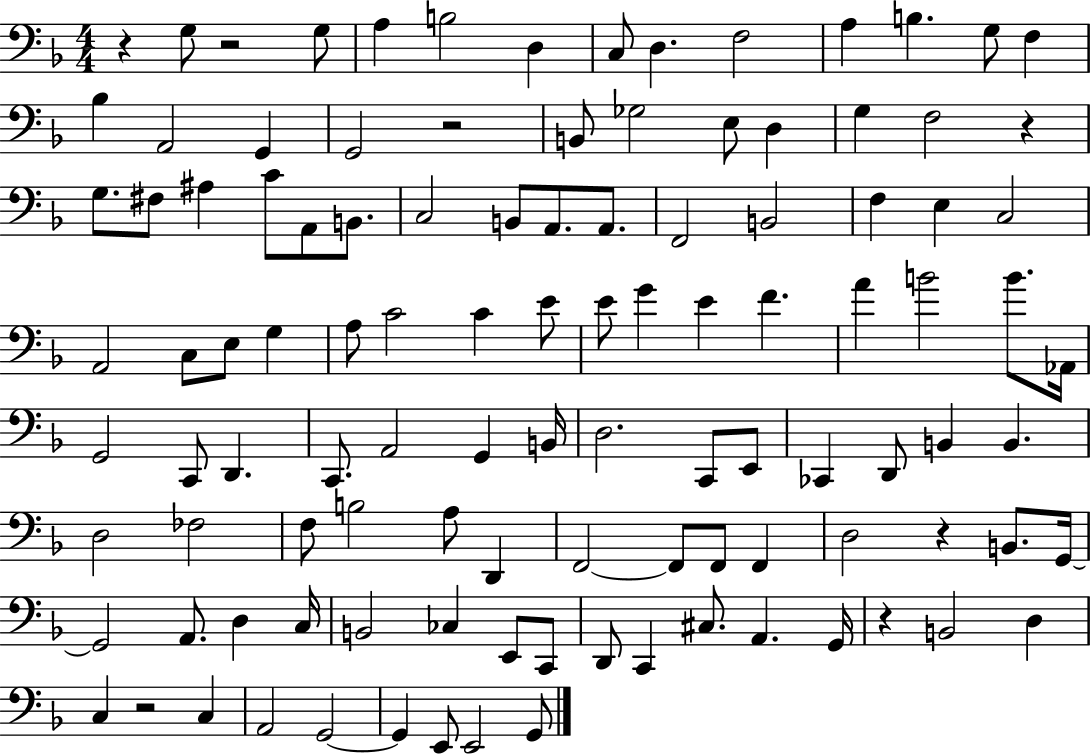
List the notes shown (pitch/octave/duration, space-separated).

R/q G3/e R/h G3/e A3/q B3/h D3/q C3/e D3/q. F3/h A3/q B3/q. G3/e F3/q Bb3/q A2/h G2/q G2/h R/h B2/e Gb3/h E3/e D3/q G3/q F3/h R/q G3/e. F#3/e A#3/q C4/e A2/e B2/e. C3/h B2/e A2/e. A2/e. F2/h B2/h F3/q E3/q C3/h A2/h C3/e E3/e G3/q A3/e C4/h C4/q E4/e E4/e G4/q E4/q F4/q. A4/q B4/h B4/e. Ab2/s G2/h C2/e D2/q. C2/e. A2/h G2/q B2/s D3/h. C2/e E2/e Cb2/q D2/e B2/q B2/q. D3/h Fb3/h F3/e B3/h A3/e D2/q F2/h F2/e F2/e F2/q D3/h R/q B2/e. G2/s G2/h A2/e. D3/q C3/s B2/h Cb3/q E2/e C2/e D2/e C2/q C#3/e. A2/q. G2/s R/q B2/h D3/q C3/q R/h C3/q A2/h G2/h G2/q E2/e E2/h G2/e